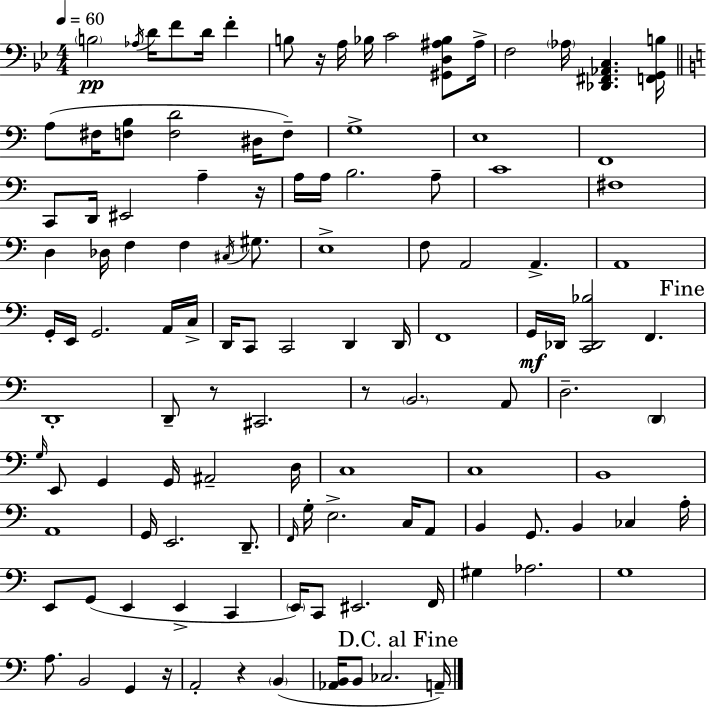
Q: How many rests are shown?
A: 6